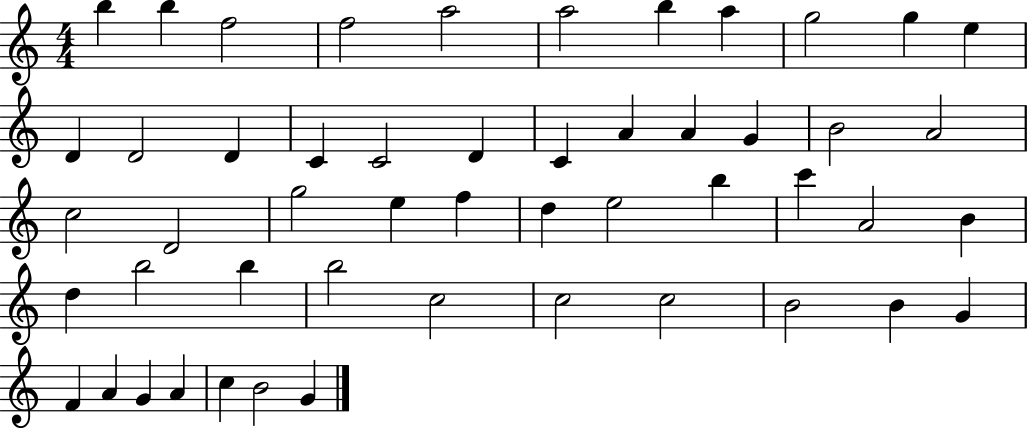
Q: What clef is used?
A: treble